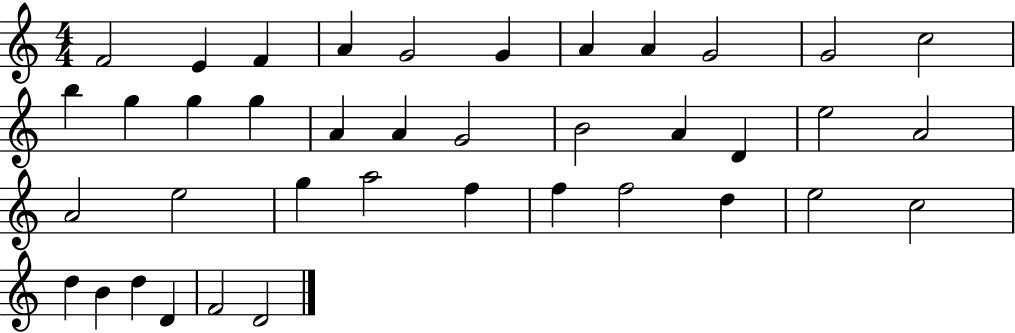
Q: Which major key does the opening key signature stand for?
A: C major